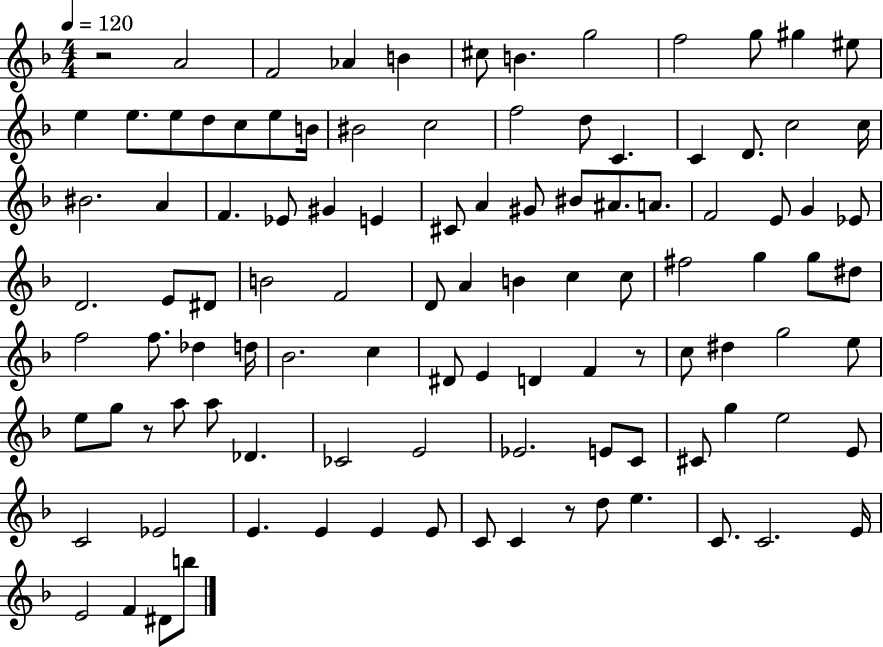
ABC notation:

X:1
T:
M:4/4
L:1/8
Q:1/4=120
K:F
z4 A4 | F4 _A2 =B2 | ^c =B3 g4 | f4 g ^g2 ^e |
e2 e3/2 e d c e =B/2 | ^B4 c4 | f4 d C3 | C2 D3/2 c4 c/2 |
^B6 A2 | F3 _E ^G2 =E2 | ^C A2 ^G ^B ^A3/2 =A3/2 | F4 E G2 _E |
D6 E ^D | =B4 F4 | D A2 =B2 c2 c | ^f4 g2 g ^d |
f4 f3/2 _d2 =d/2 | B6 c2 | ^D E2 =D2 F2 z | c ^d2 g4 e |
e g z a a _D3 | _C4 E4 | _E6 =E C | ^C g2 e4 E |
C4 _E4 | E3 E2 E2 E | C C2 z d e3 | C3/2 C6 E/2 |
E4 F2 ^D =b |]